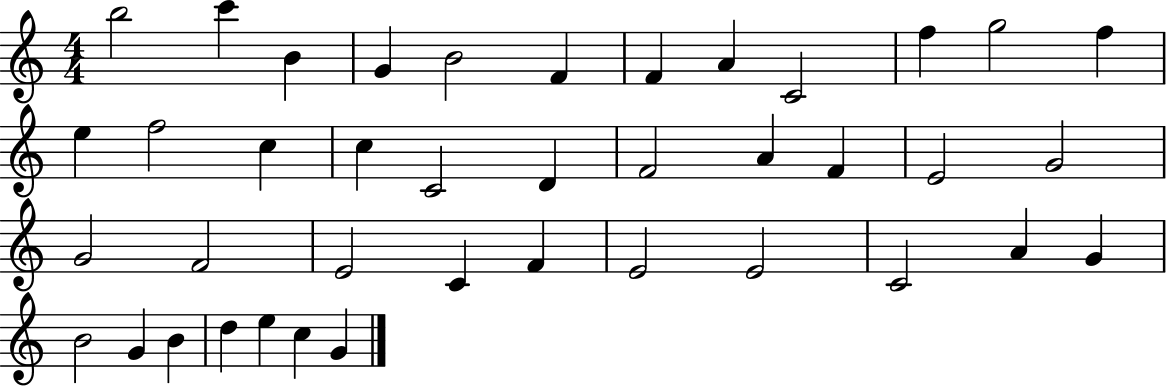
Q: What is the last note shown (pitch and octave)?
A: G4